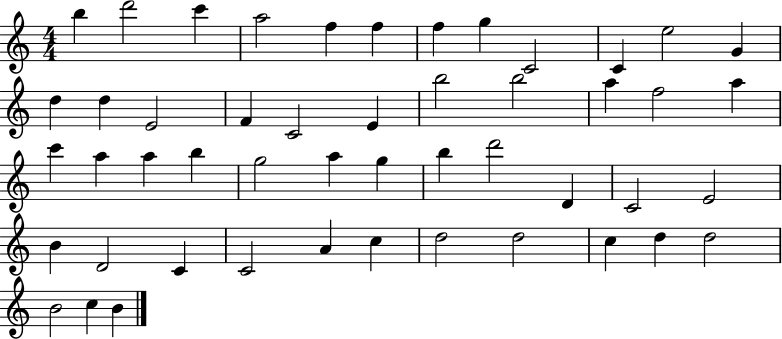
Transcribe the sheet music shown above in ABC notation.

X:1
T:
M:4/4
L:1/8
K:C
b2 d'4 c'2 | a4 f2 f2 | f2 g2 C4 | C2 e4 G2 |
d2 d2 E4 | F2 C4 E2 | b4 b4 | a2 f4 a2 |
c'2 a2 a2 b2 | g4 a2 g2 | b2 d'4 D2 | C4 E4 |
B2 D4 C2 | C4 A2 c2 | d4 d4 | c2 d2 d4 |
B4 c2 B2 |]